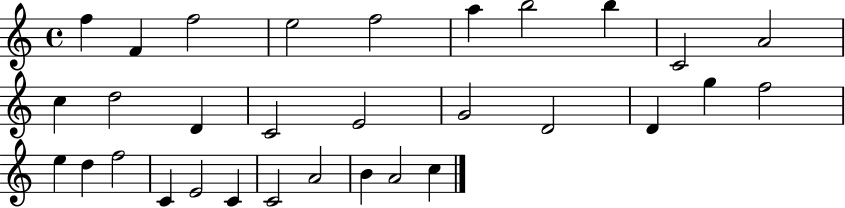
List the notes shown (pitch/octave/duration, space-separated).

F5/q F4/q F5/h E5/h F5/h A5/q B5/h B5/q C4/h A4/h C5/q D5/h D4/q C4/h E4/h G4/h D4/h D4/q G5/q F5/h E5/q D5/q F5/h C4/q E4/h C4/q C4/h A4/h B4/q A4/h C5/q